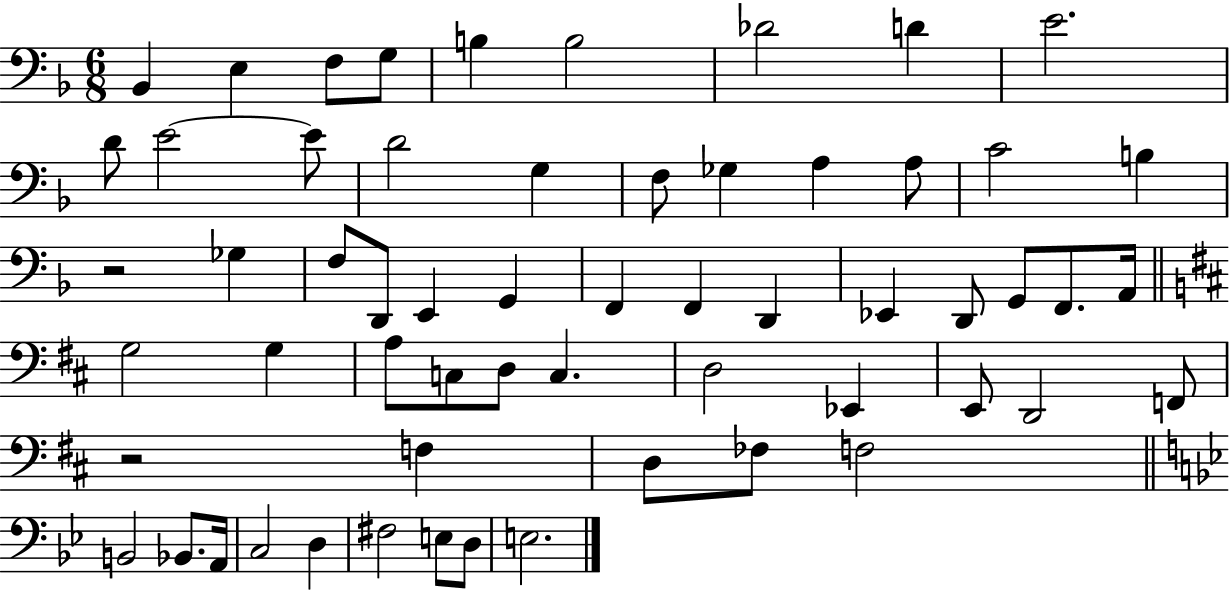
{
  \clef bass
  \numericTimeSignature
  \time 6/8
  \key f \major
  bes,4 e4 f8 g8 | b4 b2 | des'2 d'4 | e'2. | \break d'8 e'2~ e'8 | d'2 g4 | f8 ges4 a4 a8 | c'2 b4 | \break r2 ges4 | f8 d,8 e,4 g,4 | f,4 f,4 d,4 | ees,4 d,8 g,8 f,8. a,16 | \break \bar "||" \break \key d \major g2 g4 | a8 c8 d8 c4. | d2 ees,4 | e,8 d,2 f,8 | \break r2 f4 | d8 fes8 f2 | \bar "||" \break \key bes \major b,2 bes,8. a,16 | c2 d4 | fis2 e8 d8 | e2. | \break \bar "|."
}